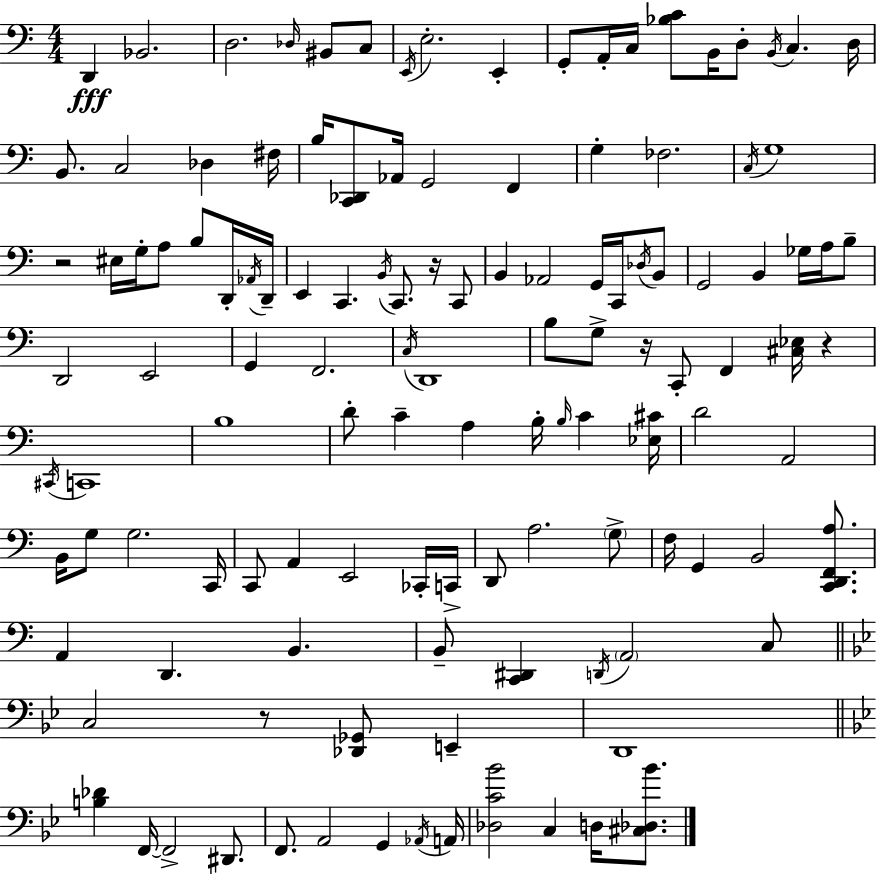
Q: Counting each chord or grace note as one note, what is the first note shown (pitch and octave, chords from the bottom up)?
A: D2